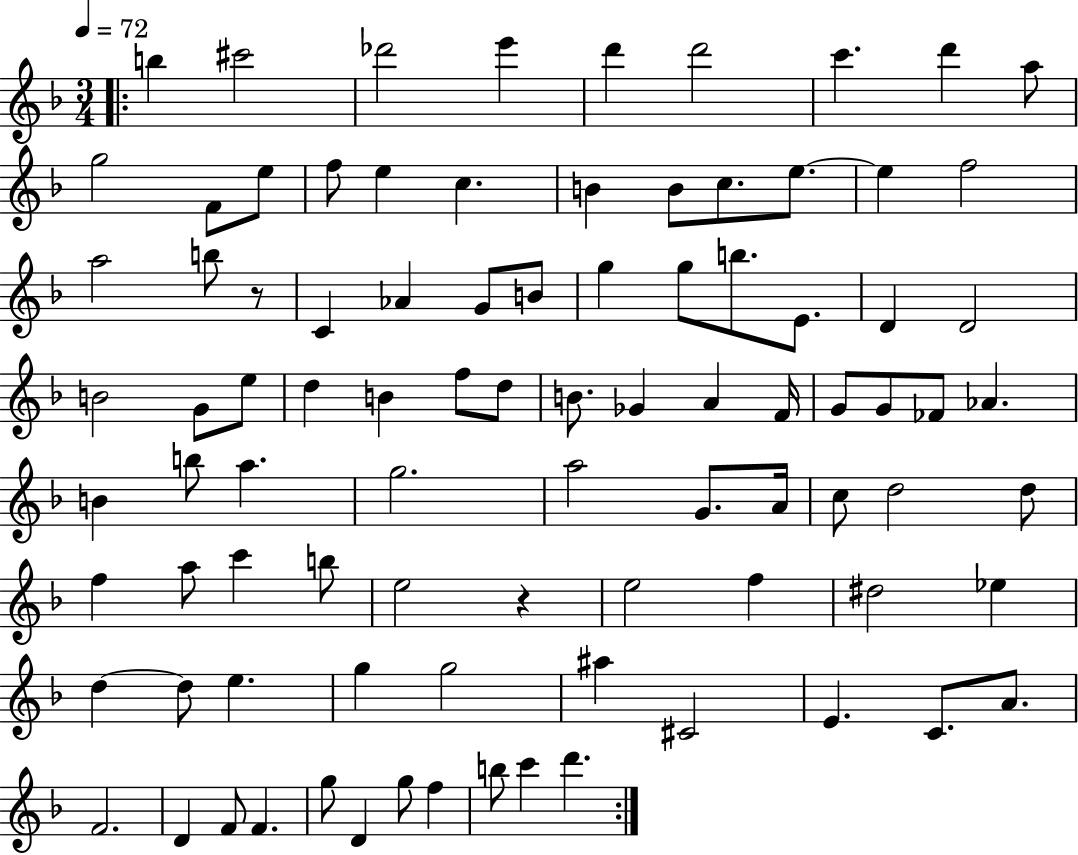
X:1
T:
M:3/4
L:1/8
Q:1/4=72
K:F
|: =b2 ^c'4 | _d'4 e'2 | d'2 d'4 | c'3 d'2 a |
g4 F e | f e2 c3 | =B2 =B c3/2 e3/2- | e2 f4 |
a4 =b z | C2 _A2 G =B | g2 g =b3/2 E3/2 | D2 D4 |
=B4 G e | d2 =B2 f d | =B3/2 _G2 A2 F/2 | G G _F _A3 |
=B2 =b a3 | g6 | a4 G3/2 A/2 | c d4 d |
f2 a c'2 =b | e4 z2 | e4 f2 | ^d4 _e2 |
d2- d e3 | g2 g4 | ^a2 ^C4 | E3 C3/2 A3/2 |
F6 | D2 F F3 | g D2 g f2 | =b c'2 d'3 :|